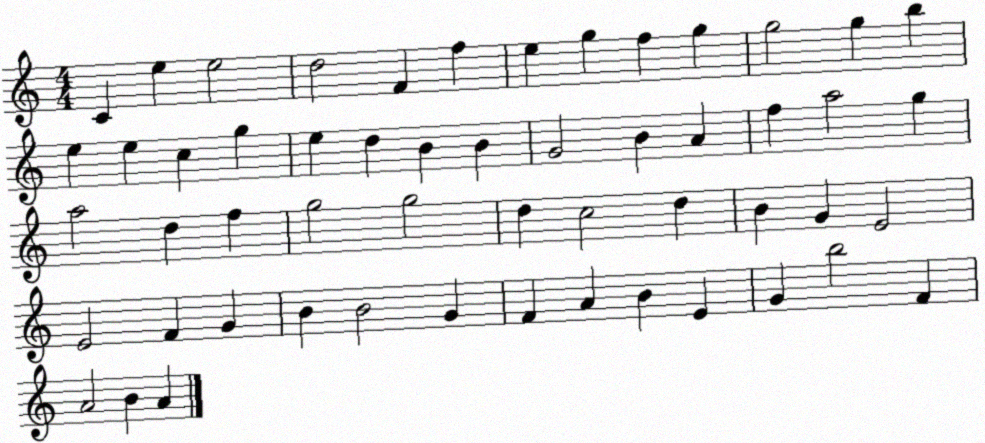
X:1
T:
M:4/4
L:1/8
K:C
C2 e2 e4 | d4 F2 f2 | e2 g2 f2 g2 | g4 g2 b2 |
e2 e2 c2 g2 | e2 d2 B2 B2 | G4 B2 A2 | f2 a4 g2 |
a4 d2 f2 | g4 g4 | d2 c4 d2 | B2 G2 E4 |
E4 F2 G2 | B2 B4 G2 | F2 A2 B2 E2 | G2 b4 F2 |
A4 B2 A2 |]